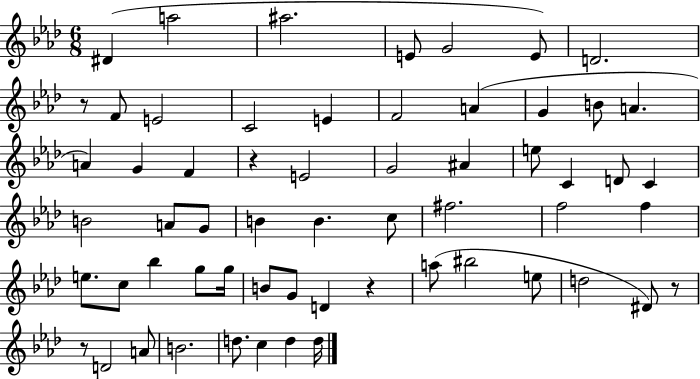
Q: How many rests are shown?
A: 5